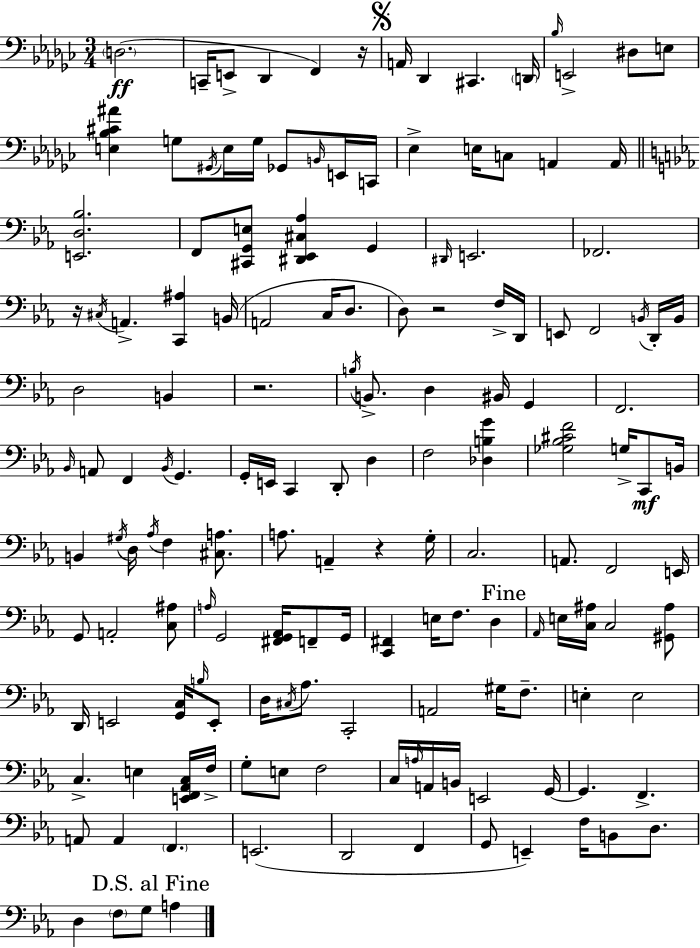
X:1
T:
M:3/4
L:1/8
K:Ebm clef=bass
(!ff!=D,6 | !tenuto!=C,,/2 !accent!=E,, D,,2 F,,2) z/2 !segno!| =A,,/2 D,,2 ^C,,3 =D,,/2 | {B,/2} !accent!=E,,4 ^D, =E, |
[=E,B,^C^A]2 =G, {/^G,,/2} =E,/2 =G,/2 _G,, {=B,,/2} =E,,/2 =C,,/2 | !accent!E,2 =E,/2 =C, =A,,2 =A,,/2 ||
K:Cm clef=bass
[=E,,D,B,]6 | F,, [^C,,G,,=E,] [^D,,_E,,^C,A,]2 G,,2 | {^D,,/2} =E,,6 | _F,,6 |
z/2 {/^C,/2} !accent!=A,,3 [=C,,^A,]2 (=B,,/2 | =A,,4 C,/2 D,3/2 | D,) z4 !accent!F,/2 D,,/2 | =E,, F,,4 {/=B,,/2} .D,,/2 =B,,/2 |
D,4 =B,,2 | z6 | {/=B,/2} !accent!=B,,3/2 D,2 ^B,,/2 G,,2 | F,,6 |
{B,,/2} =A,, F,,2 {/B,,/2} G,,3 | .G,,/2 =E,,/2 C,,2 .D,, D,2 | F,4 [_D,=B,G]2 | [_G,B,^CF]4 !accent!=G,/2 !mf!=C,, =B,,/2 |
=B,,2 {/^G,/2} D,/2 {/A,/2} F,2 [^C,=A,]3/2 | =A,3/2 !tenuto!=A,,2 z2 .G,/2 | C,6 | =A,,3/2 F,,4 =E,,/2 |
G,, .=A,,4 [C,^A,] | {=A,/2} G,,4 [^F,,G,,_A,,]/2 !tenuto!=F,, G,,/2 | [C,,^F,,]2 =E,/2 =F,3/2 D,2 "^Fine"| {A,,/2} =E,/2 [C,^A,]/2 C,4 [^G,,^A,] |
D,,/2 =E,,4 [G,,C,]/2 {=B,/2} .=E,, | D,/2 {/^C,/2} A,3/2 .=C,,4 | =A,,4 ^G,/2 !tenuto!F,3/2 | .=E,2 =E,4 |
!accent!C,3 =E,2 [=E,,F,,A,,C,]/2 !accent!F,/2 | .G, =E, F,4 | C,/2 {=A,/2} =A,,/2 =B,,/2 =E,,4 G,,/2- | G,,3 !accent!F,,3 |
=A,, =A,,2 F,,3 | (=E,,6 | D,,4 F,,2 | G,, !tenuto!=E,,2) F,/2 =B,, D,3/2 |
D,2 F, G, =A,2 "^D.S. al Fine"|]